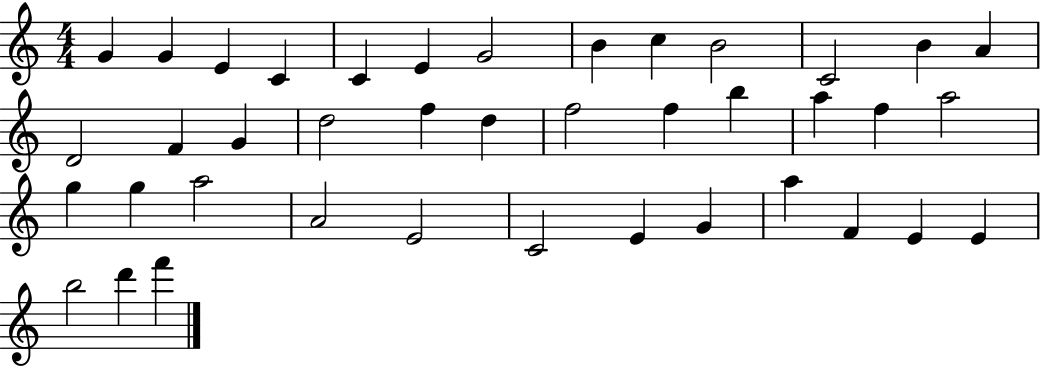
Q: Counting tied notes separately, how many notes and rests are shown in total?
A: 40